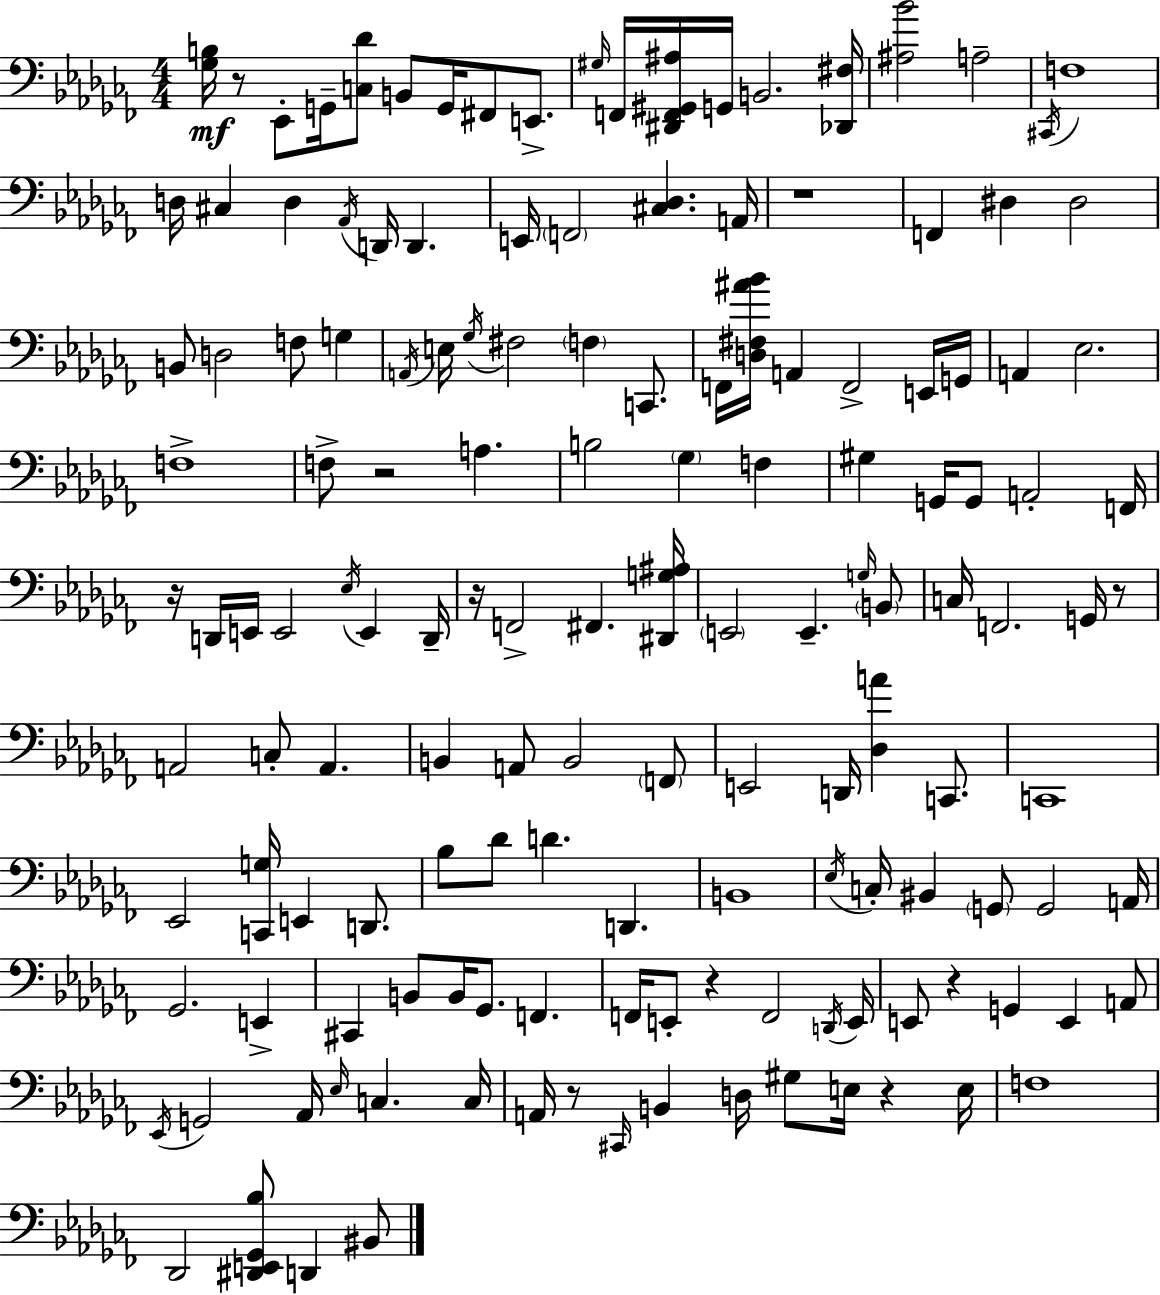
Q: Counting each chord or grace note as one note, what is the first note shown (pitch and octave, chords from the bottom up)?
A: [Gb3,B3]